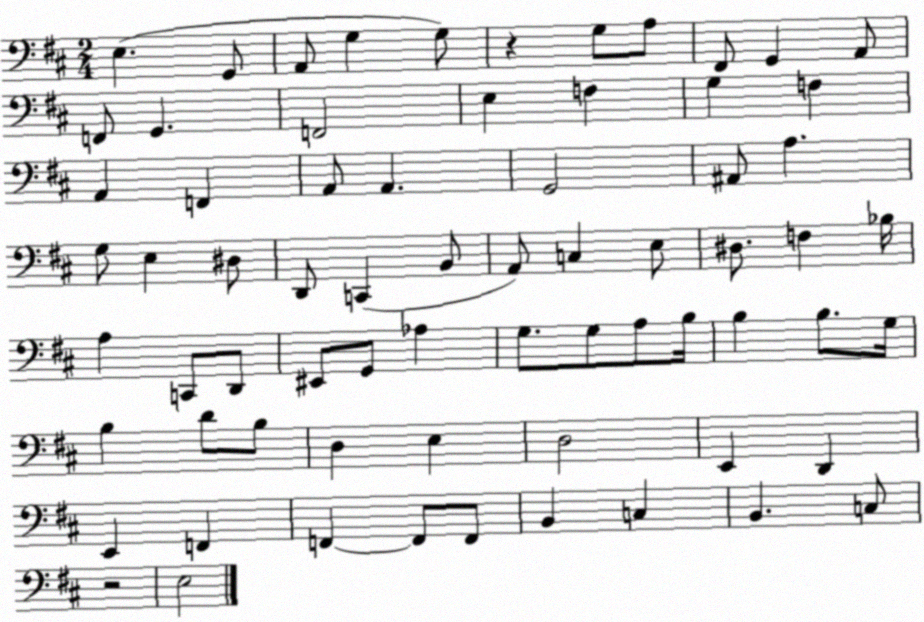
X:1
T:
M:2/4
L:1/8
K:D clef=bass
(E,3 G,, | A,, G,2 G,) | z2 G, A, | F,, G,,2 A,, |
=F,, G,,3 | =F,,4 | E,2 =F,2 | G,2 =F,2 |
A,,2 =F,,2 | A,, A,,3 | G,,4 | ^A,, =A,3 |
G, E,2 ^D, | D,, (=C,,2 B,, | A,,) =C,2 E, | ^D,3/2 =F,2 _B,/2 |
A,2 =C,, D,, | ^E,, G,, _A,2 | G,3/2 G, A, B,/2 | B,2 B,3/2 G,/2 |
B,2 D B, | D,2 E,2 | D,4 | E,,2 D,,2 |
E,,2 =F,,2 | =F,,2- =F,, =F,, | B,,2 =C,2 | B,,3 =C, |
z4 | E,4 |]